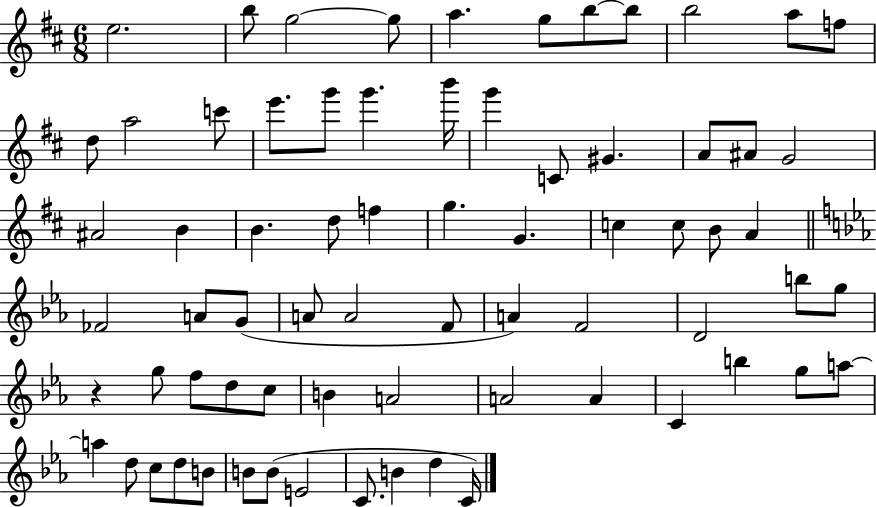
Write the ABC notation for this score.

X:1
T:
M:6/8
L:1/8
K:D
e6 | b g4- g | a3 g b- b | b4 a =f |
d a4 =c' | e'3/2 g' g'3 b'/2 | g'2 =C ^G3 | A ^A G4 |
^A4 B2 | B3 d =f2 | g3 G3 | =c2 =c B A2 ||
K:Eb
_F4 =A (G | =A =A4 F | =A2) F4 | D4 =b g |
z2 g f d c | =B2 =A4 | =A4 =A2 | C2 =b2 g =a- |
=a2 d c d =B | =B (=B =E4 | C3/2 =B2 d2 C/2) |]